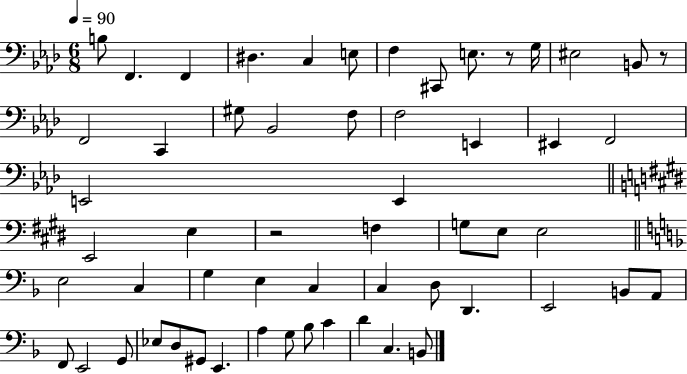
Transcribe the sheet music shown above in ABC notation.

X:1
T:
M:6/8
L:1/8
Q:1/4=90
K:Ab clef=bass
=B, F,,3 F,,2 | ^D,3 C,2 =E, | F,2 ^C,, =E,3/2 z G,/2 | ^E,4 =B,, z |
F,,4 C,,2 | ^G, B,,4 F, | F,4 =E,,2 | ^E,,2 F,,4 |
=E,,4 =E,,2 ||
K:E clef=bass
E,,4 E,2 | z4 =F,2 | =G, E, E,4 ||
K:F clef=bass
E,4 C,2 | G,2 E,2 C,2 | C,2 D, D,,3 | E,,4 =B,, A,, |
F,, E,,4 G,, | _E, D, ^G,, =E,,3 | A,2 G, B, C2 | D2 C,3 =B,, |]